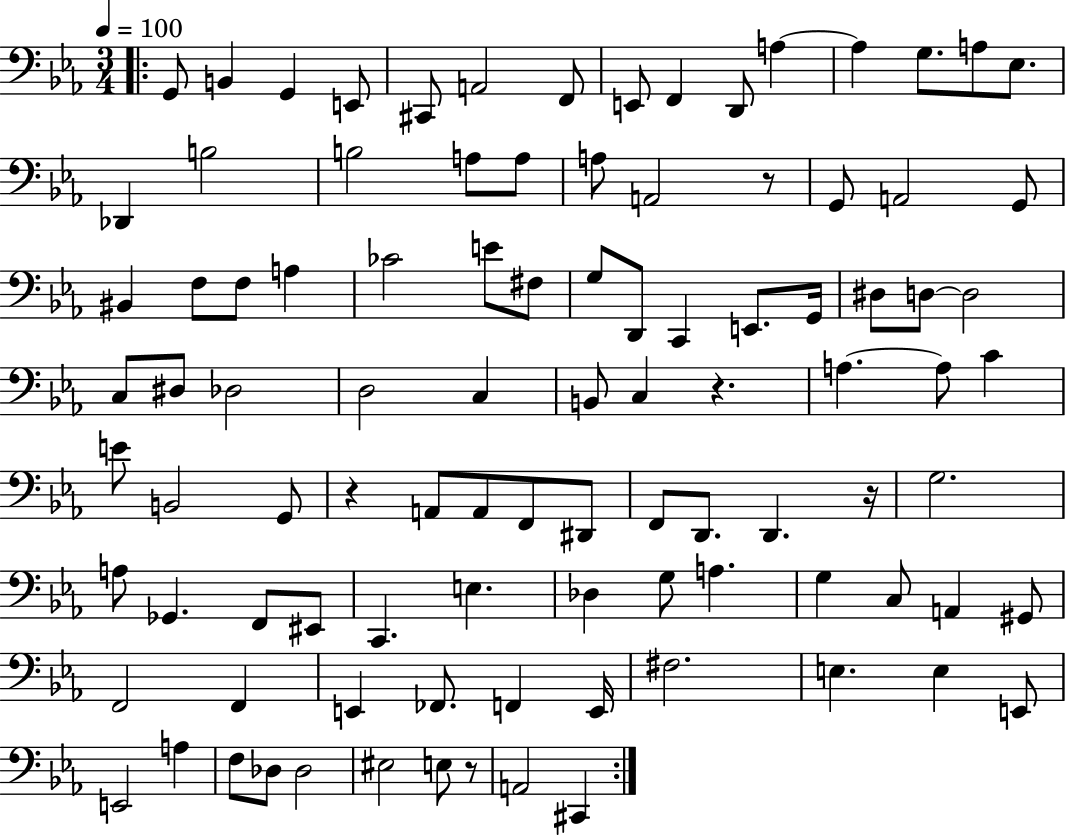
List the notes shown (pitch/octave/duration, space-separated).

G2/e B2/q G2/q E2/e C#2/e A2/h F2/e E2/e F2/q D2/e A3/q A3/q G3/e. A3/e Eb3/e. Db2/q B3/h B3/h A3/e A3/e A3/e A2/h R/e G2/e A2/h G2/e B#2/q F3/e F3/e A3/q Cb4/h E4/e F#3/e G3/e D2/e C2/q E2/e. G2/s D#3/e D3/e D3/h C3/e D#3/e Db3/h D3/h C3/q B2/e C3/q R/q. A3/q. A3/e C4/q E4/e B2/h G2/e R/q A2/e A2/e F2/e D#2/e F2/e D2/e. D2/q. R/s G3/h. A3/e Gb2/q. F2/e E#2/e C2/q. E3/q. Db3/q G3/e A3/q. G3/q C3/e A2/q G#2/e F2/h F2/q E2/q Fb2/e. F2/q E2/s F#3/h. E3/q. E3/q E2/e E2/h A3/q F3/e Db3/e Db3/h E#3/h E3/e R/e A2/h C#2/q